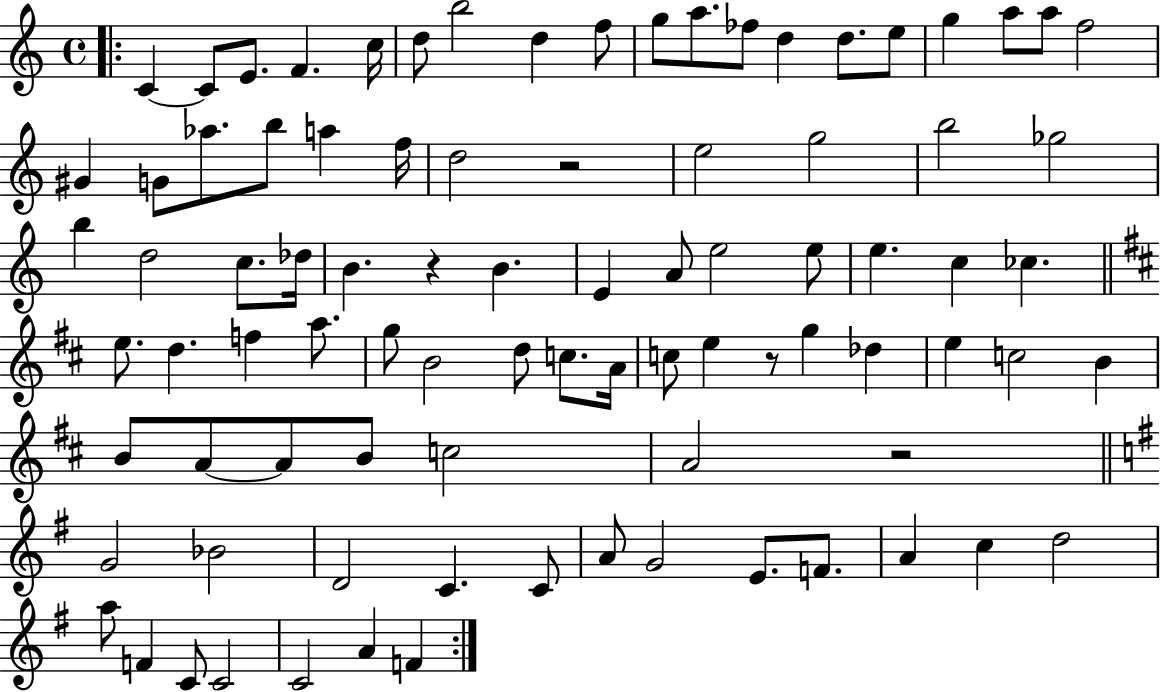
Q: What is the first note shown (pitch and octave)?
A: C4